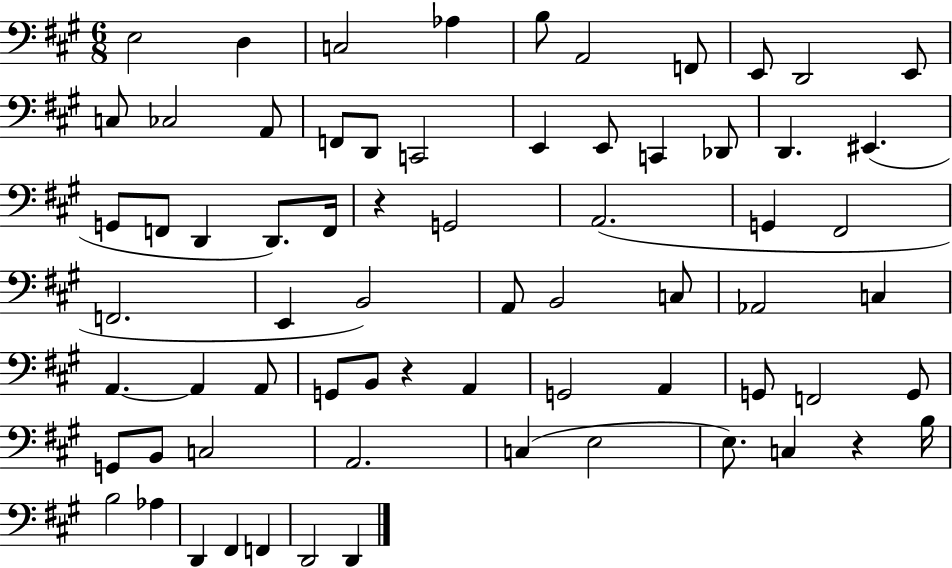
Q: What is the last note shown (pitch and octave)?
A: D2